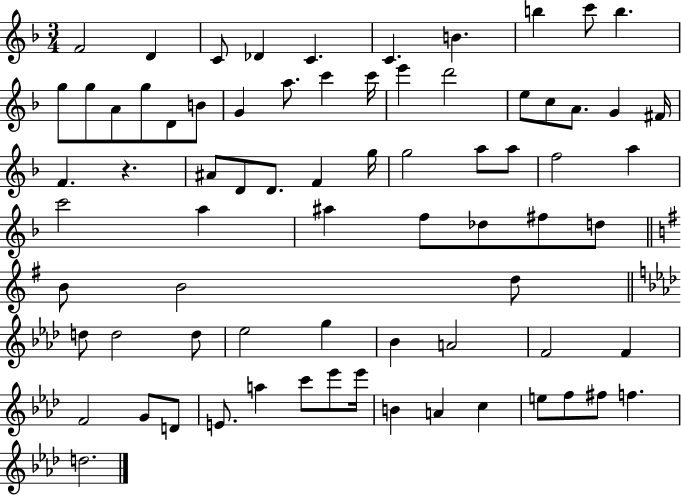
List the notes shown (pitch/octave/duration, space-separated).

F4/h D4/q C4/e Db4/q C4/q. C4/q. B4/q. B5/q C6/e B5/q. G5/e G5/e A4/e G5/e D4/e B4/e G4/q A5/e. C6/q C6/s E6/q D6/h E5/e C5/e A4/e. G4/q F#4/s F4/q. R/q. A#4/e D4/e D4/e. F4/q G5/s G5/h A5/e A5/e F5/h A5/q C6/h A5/q A#5/q F5/e Db5/e F#5/e D5/e B4/e B4/h D5/e D5/e D5/h D5/e Eb5/h G5/q Bb4/q A4/h F4/h F4/q F4/h G4/e D4/e E4/e. A5/q C6/e Eb6/e Eb6/s B4/q A4/q C5/q E5/e F5/e F#5/e F5/q. D5/h.